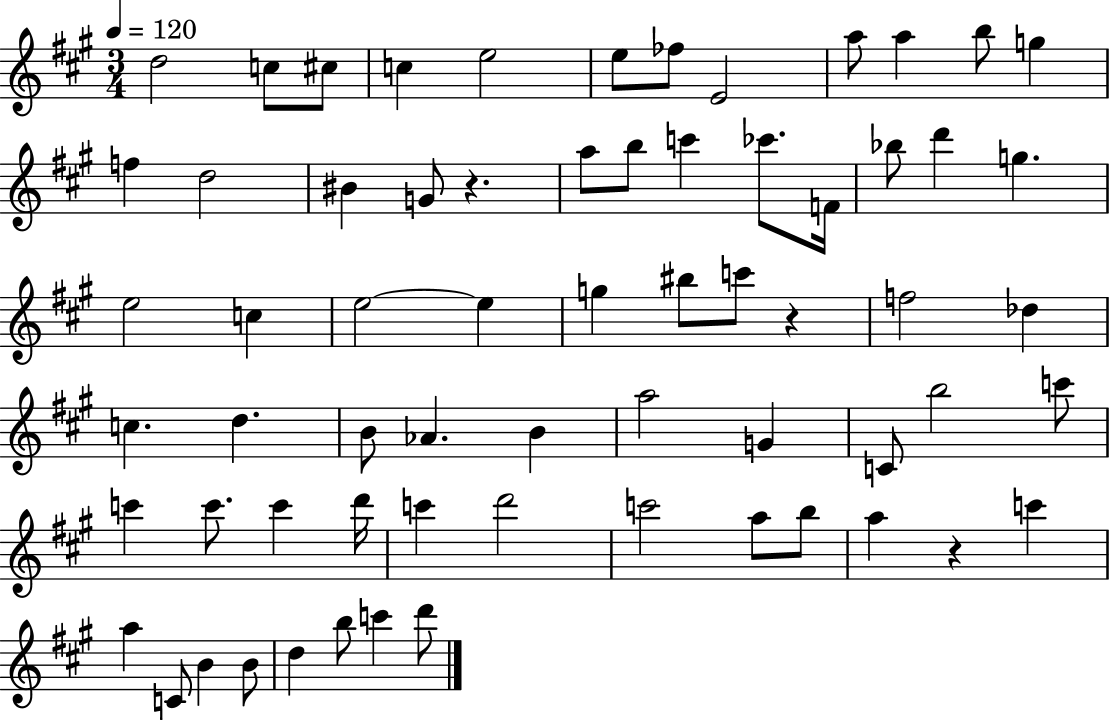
X:1
T:
M:3/4
L:1/8
Q:1/4=120
K:A
d4 =c ^c | =c2 e4 | e _f E4 | a a2 b =g2 |
=f2 d4 | ^B2 =G z3 | a b =c'2 _c'3/2 =F/2 | _b d'2 =g3 |
e4 =c2 | e4- e2 | =g2 ^b =c' z2 | =f4 _d2 |
=c3 d3 | B _A3 B2 | a4 =G2 | =C b4 =c' |
=c'2 =c'3/2 =c'2 d'/2 | =c'2 d'4 | =c'4 a b | a2 z2 =c'2 |
a2 =C B2 B | d2 b =c'2 d' |]